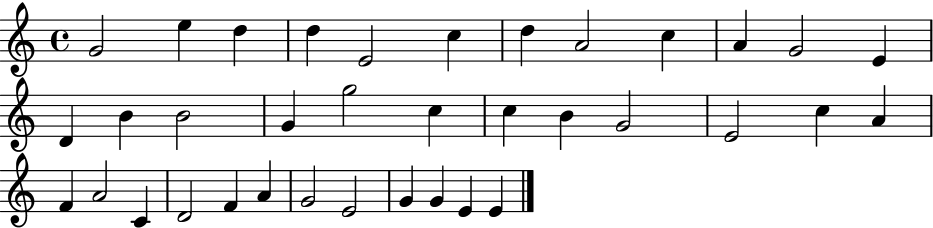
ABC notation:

X:1
T:
M:C
L:1/8
K:C
G4 e2 d2 | d2 E4 c2 | d2 A4 c2 | A2 G4 E2 |
D2 B2 B4 | G2 g4 c2 | c2 B2 G4 | E4 c2 A2 |
F2 A4 C2 | D4 F2 A2 | G4 E4 | G2 G2 E2 E2 |]